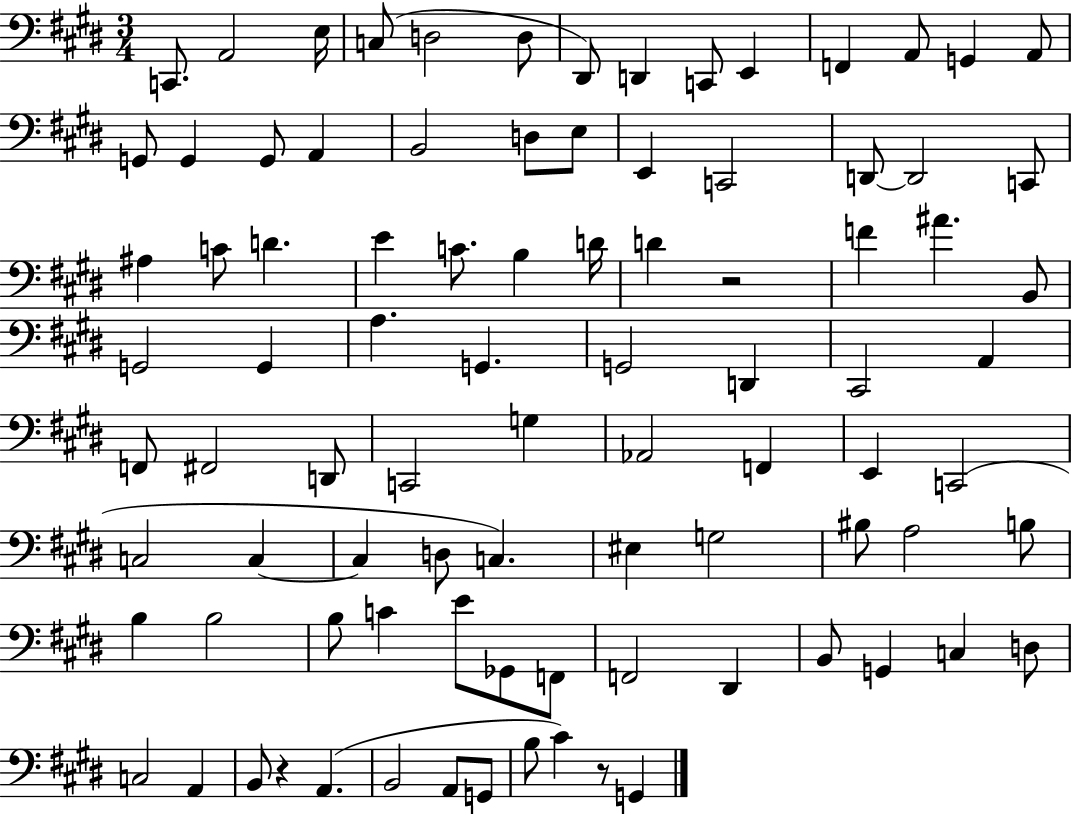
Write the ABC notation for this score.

X:1
T:
M:3/4
L:1/8
K:E clef=bass
=C,,3/2 A,,4 E,/2 | (=C, =D,4 =D, | D,,) =D,,2 =C,, E,,2 | =F,,2 A,, =G,,2 A,, |
=G,, =G,,2 =G,, A,,2 | B,,4 =D, E, | E,,2 =C,,4 | =D,,- =D,,4 =C,, |
^A,2 =C =D3 | E2 =C3/2 B,2 =D/2 | =D2 z4 | =F2 ^A3 B,, |
=G,,4 =G,,2 | A,3 =G,,3 | =G,,4 =D,,2 | C,,4 A,,2 |
=F,, ^F,,4 =D,, | =C,,4 =G,2 | _A,,4 =F,,2 | E,,2 (=C,,4 |
=C,4 =C,2- | =C,2 =D, =C,3) | ^E,2 =G,4 | ^B, A,4 =B, |
B,2 B,4 | B, =C2 E _G,, =F,, | =F,,4 D,,2 | B,, =G,,2 =C,2 =D, |
=C,4 A,,2 | B,, z2 (A,,3 | B,,4 A,, =G,, | B, C2) z =G,,2 |]